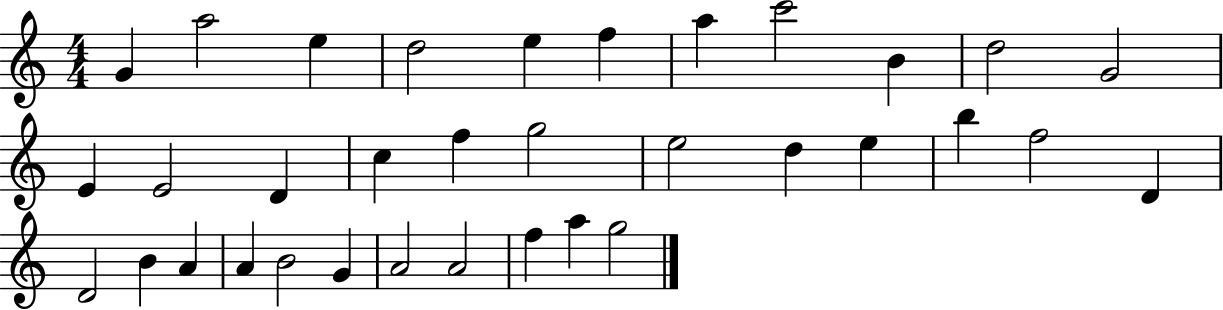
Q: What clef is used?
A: treble